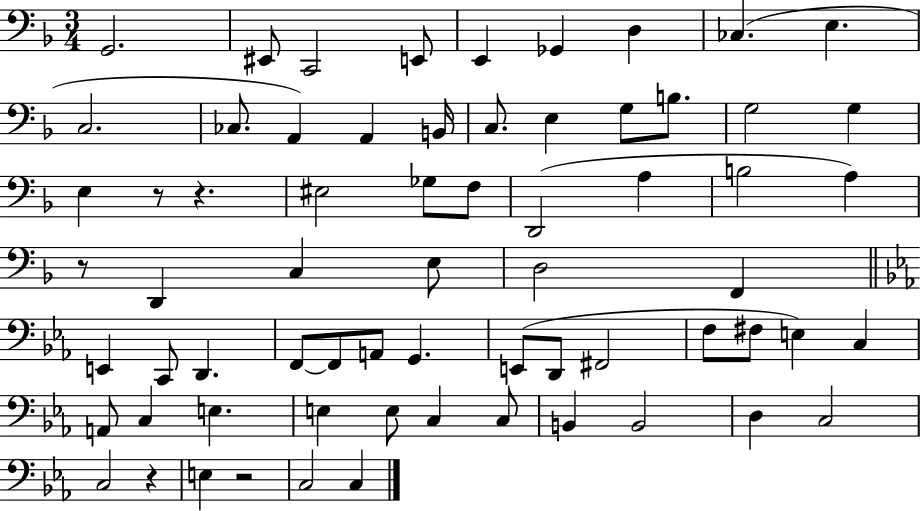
{
  \clef bass
  \numericTimeSignature
  \time 3/4
  \key f \major
  g,2. | eis,8 c,2 e,8 | e,4 ges,4 d4 | ces4.( e4. | \break c2. | ces8. a,4) a,4 b,16 | c8. e4 g8 b8. | g2 g4 | \break e4 r8 r4. | eis2 ges8 f8 | d,2( a4 | b2 a4) | \break r8 d,4 c4 e8 | d2 f,4 | \bar "||" \break \key ees \major e,4 c,8 d,4. | f,8~ f,8 a,8 g,4. | e,8( d,8 fis,2 | f8 fis8 e4) c4 | \break a,8 c4 e4. | e4 e8 c4 c8 | b,4 b,2 | d4 c2 | \break c2 r4 | e4 r2 | c2 c4 | \bar "|."
}